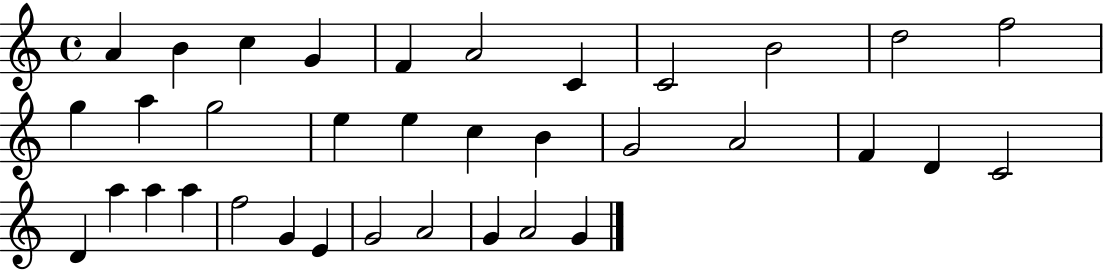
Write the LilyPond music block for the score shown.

{
  \clef treble
  \time 4/4
  \defaultTimeSignature
  \key c \major
  a'4 b'4 c''4 g'4 | f'4 a'2 c'4 | c'2 b'2 | d''2 f''2 | \break g''4 a''4 g''2 | e''4 e''4 c''4 b'4 | g'2 a'2 | f'4 d'4 c'2 | \break d'4 a''4 a''4 a''4 | f''2 g'4 e'4 | g'2 a'2 | g'4 a'2 g'4 | \break \bar "|."
}